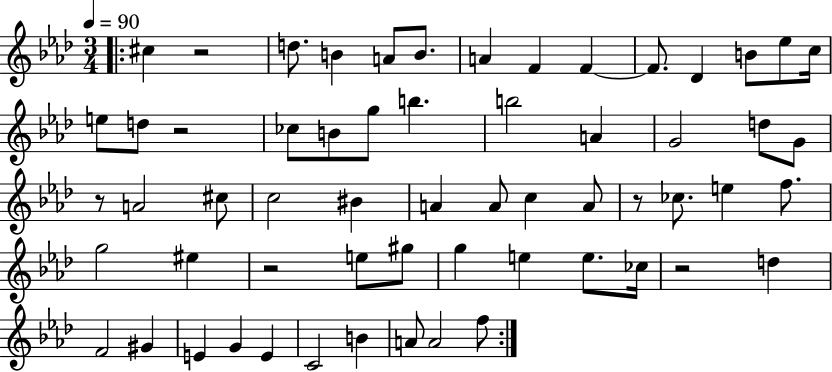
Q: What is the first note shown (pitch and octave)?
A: C#5